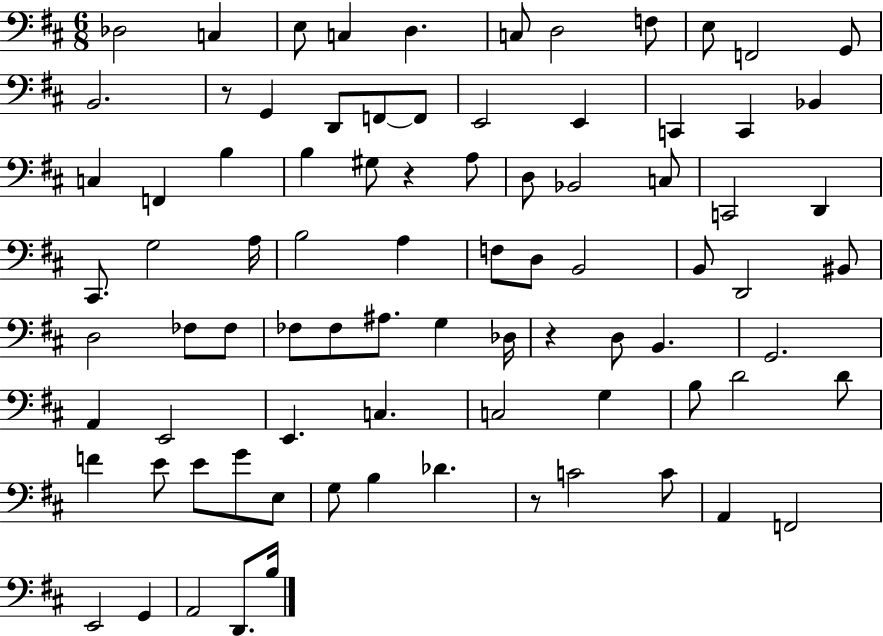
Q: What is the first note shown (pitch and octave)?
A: Db3